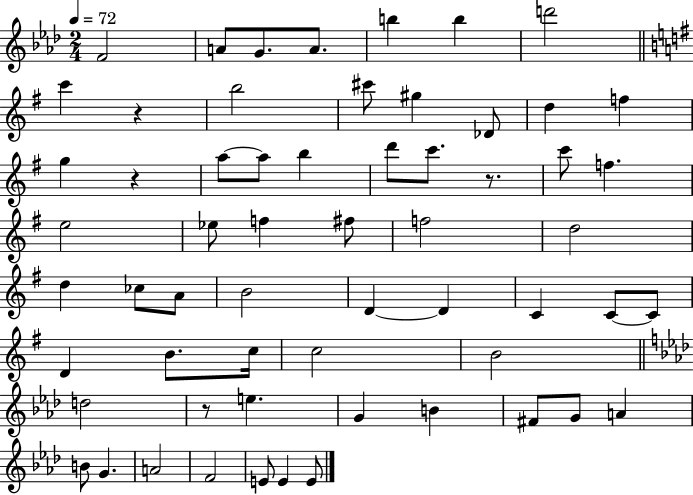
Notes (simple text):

F4/h A4/e G4/e. A4/e. B5/q B5/q D6/h C6/q R/q B5/h C#6/e G#5/q Db4/e D5/q F5/q G5/q R/q A5/e A5/e B5/q D6/e C6/e. R/e. C6/e F5/q. E5/h Eb5/e F5/q F#5/e F5/h D5/h D5/q Cb5/e A4/e B4/h D4/q D4/q C4/q C4/e C4/e D4/q B4/e. C5/s C5/h B4/h D5/h R/e E5/q. G4/q B4/q F#4/e G4/e A4/q B4/e G4/q. A4/h F4/h E4/e E4/q E4/e